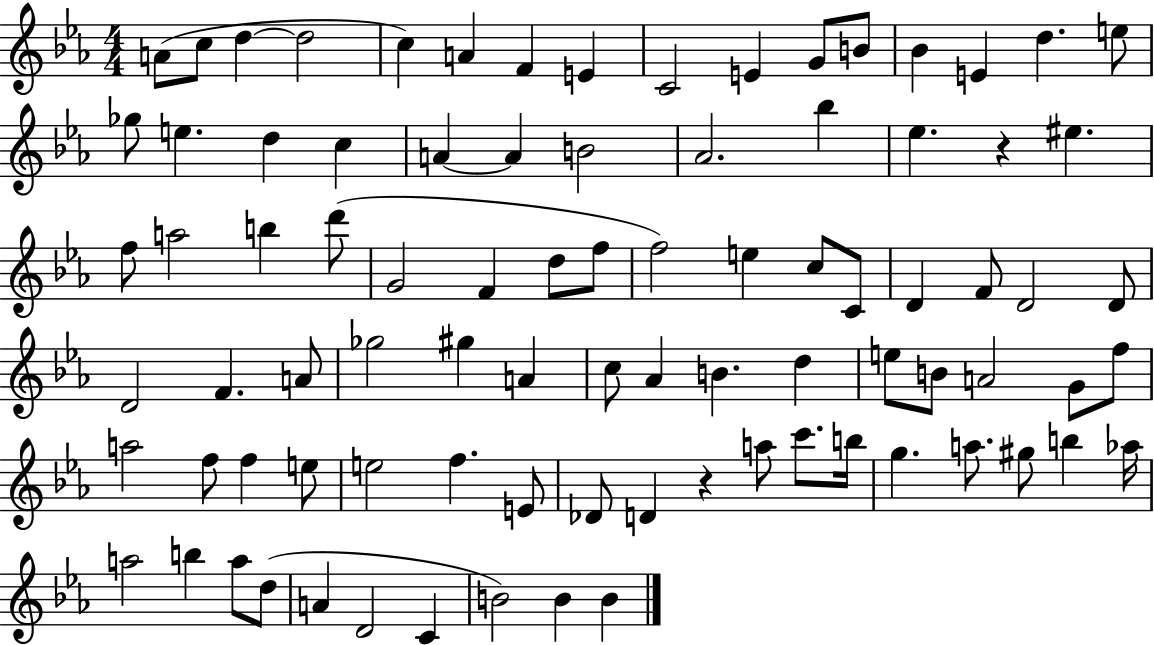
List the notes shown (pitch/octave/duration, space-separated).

A4/e C5/e D5/q D5/h C5/q A4/q F4/q E4/q C4/h E4/q G4/e B4/e Bb4/q E4/q D5/q. E5/e Gb5/e E5/q. D5/q C5/q A4/q A4/q B4/h Ab4/h. Bb5/q Eb5/q. R/q E#5/q. F5/e A5/h B5/q D6/e G4/h F4/q D5/e F5/e F5/h E5/q C5/e C4/e D4/q F4/e D4/h D4/e D4/h F4/q. A4/e Gb5/h G#5/q A4/q C5/e Ab4/q B4/q. D5/q E5/e B4/e A4/h G4/e F5/e A5/h F5/e F5/q E5/e E5/h F5/q. E4/e Db4/e D4/q R/q A5/e C6/e. B5/s G5/q. A5/e. G#5/e B5/q Ab5/s A5/h B5/q A5/e D5/e A4/q D4/h C4/q B4/h B4/q B4/q